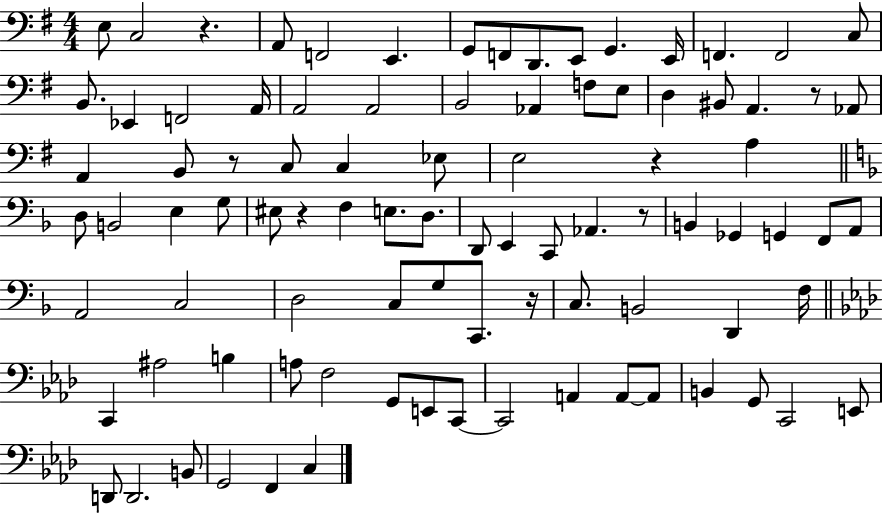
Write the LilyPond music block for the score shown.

{
  \clef bass
  \numericTimeSignature
  \time 4/4
  \key g \major
  e8 c2 r4. | a,8 f,2 e,4. | g,8 f,8 d,8. e,8 g,4. e,16 | f,4. f,2 c8 | \break b,8. ees,4 f,2 a,16 | a,2 a,2 | b,2 aes,4 f8 e8 | d4 bis,8 a,4. r8 aes,8 | \break a,4 b,8 r8 c8 c4 ees8 | e2 r4 a4 | \bar "||" \break \key f \major d8 b,2 e4 g8 | eis8 r4 f4 e8. d8. | d,8 e,4 c,8 aes,4. r8 | b,4 ges,4 g,4 f,8 a,8 | \break a,2 c2 | d2 c8 g8 c,8. r16 | c8. b,2 d,4 f16 | \bar "||" \break \key f \minor c,4 ais2 b4 | a8 f2 g,8 e,8 c,8~ | c,2 a,4 a,8~ a,8 | b,4 g,8 c,2 e,8 | \break d,8 d,2. b,8 | g,2 f,4 c4 | \bar "|."
}